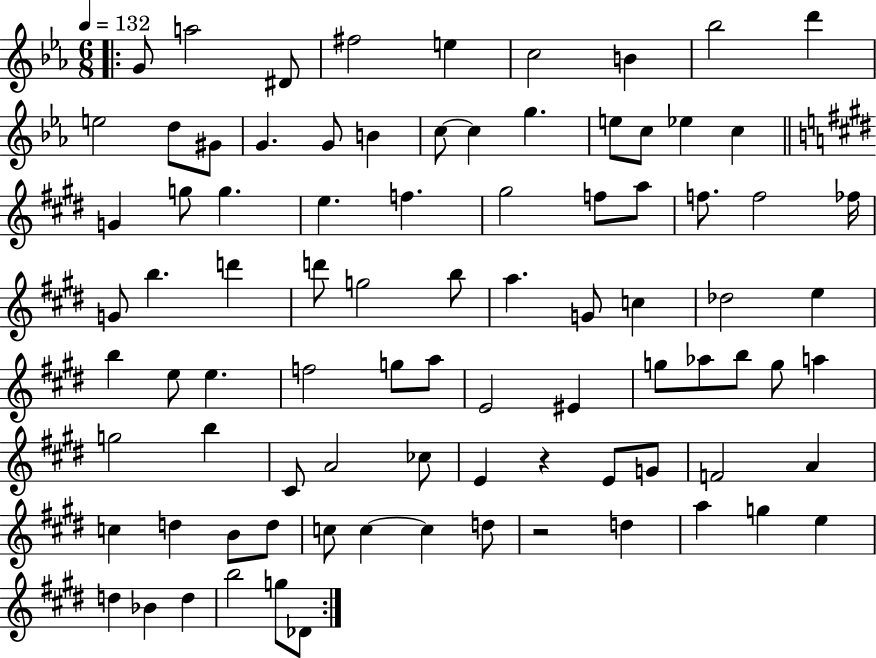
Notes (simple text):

G4/e A5/h D#4/e F#5/h E5/q C5/h B4/q Bb5/h D6/q E5/h D5/e G#4/e G4/q. G4/e B4/q C5/e C5/q G5/q. E5/e C5/e Eb5/q C5/q G4/q G5/e G5/q. E5/q. F5/q. G#5/h F5/e A5/e F5/e. F5/h Fb5/s G4/e B5/q. D6/q D6/e G5/h B5/e A5/q. G4/e C5/q Db5/h E5/q B5/q E5/e E5/q. F5/h G5/e A5/e E4/h E#4/q G5/e Ab5/e B5/e G5/e A5/q G5/h B5/q C#4/e A4/h Cb5/e E4/q R/q E4/e G4/e F4/h A4/q C5/q D5/q B4/e D5/e C5/e C5/q C5/q D5/e R/h D5/q A5/q G5/q E5/q D5/q Bb4/q D5/q B5/h G5/e Db4/e